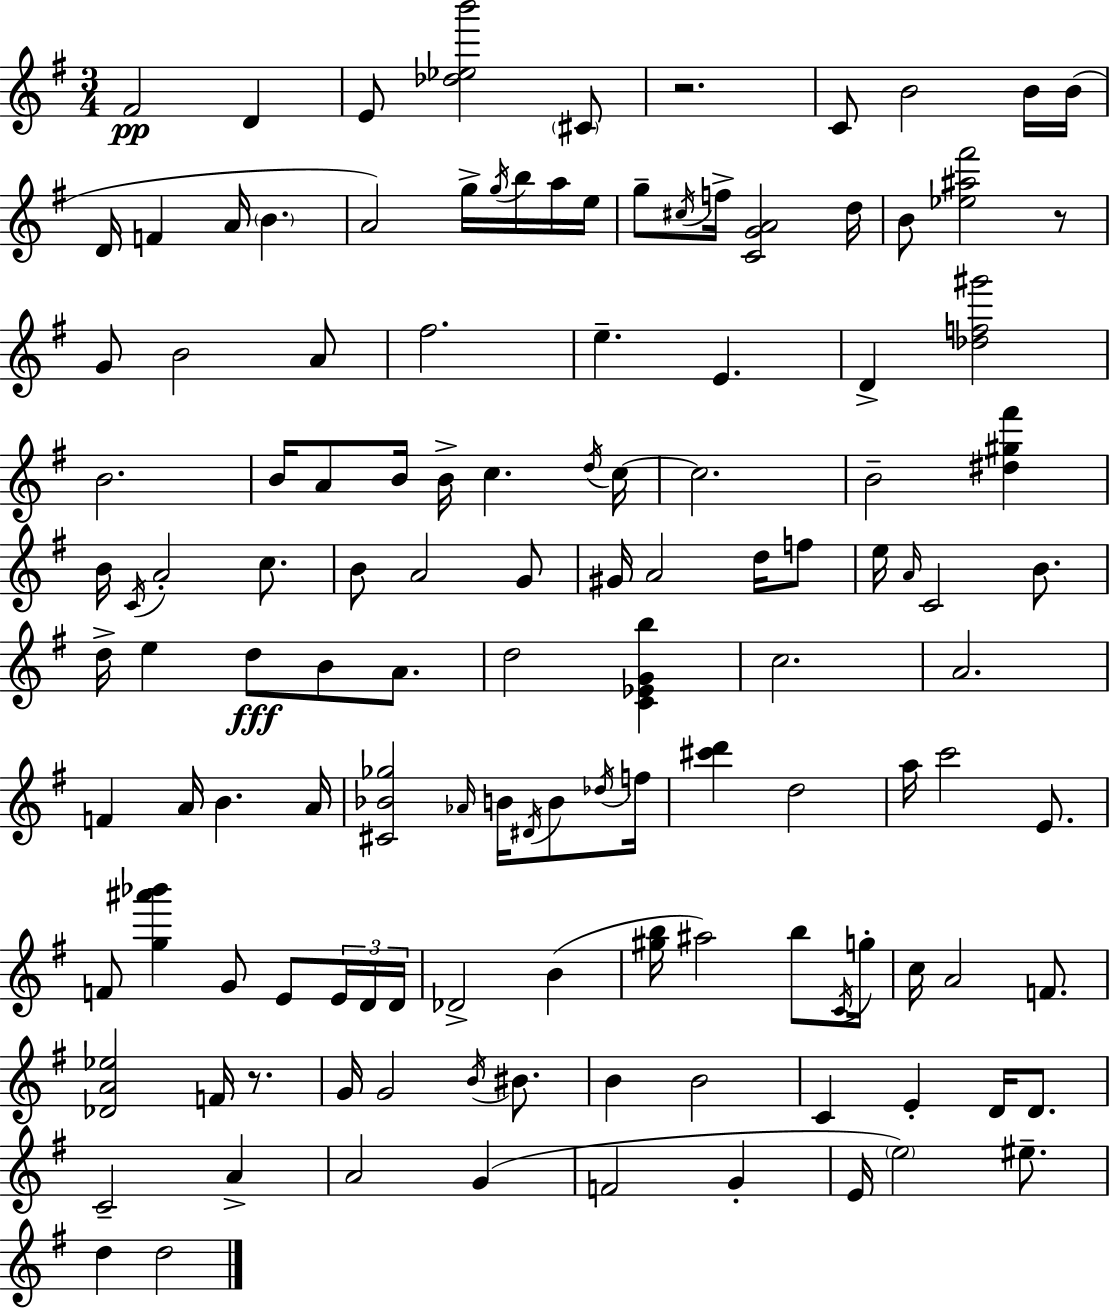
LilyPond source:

{
  \clef treble
  \numericTimeSignature
  \time 3/4
  \key e \minor
  fis'2\pp d'4 | e'8 <des'' ees'' b'''>2 \parenthesize cis'8 | r2. | c'8 b'2 b'16 b'16( | \break d'16 f'4 a'16 \parenthesize b'4. | a'2) g''16-> \acciaccatura { g''16 } b''16 a''16 e''16 | g''8-- \acciaccatura { cis''16 } f''16-> <c' g' a'>2 d''16 | b'8 <ees'' ais'' fis'''>2 r8 | \break g'8 b'2 a'8 | fis''2. | e''4.-- e'4. | d'4-> <des'' f'' gis'''>2 | \break b'2. | b'16 a'8 b'16 b'16-> c''4. \acciaccatura { d''16 } c''16~ | c''2. | b'2-- <dis'' gis'' fis'''>4 | \break b'16 \acciaccatura { c'16 } a'2-. c''8. | b'8 a'2 g'8 | gis'16 a'2 d''16 f''8 | e''16 \grace { a'16 } c'2 b'8. | \break d''16-> e''4 d''8\fff b'8 a'8. | d''2 <c' ees' g' b''>4 | c''2. | a'2. | \break f'4 a'16 b'4. a'16 | <cis' bes' ges''>2 \grace { aes'16 } b'16 \acciaccatura { dis'16 } b'8 \acciaccatura { des''16 } f''16 | <cis''' d'''>4 d''2 | a''16 c'''2 e'8. | \break f'8 <g'' ais''' bes'''>4 g'8 e'8 \tuplet 3/2 { e'16 d'16 d'16 } | des'2-> b'4( | <gis'' b''>16 ais''2) b''8 \acciaccatura { c'16 } g''16-. | c''16 a'2 f'8. | \break <des' a' ees''>2 f'16 r8. | g'16 g'2 \acciaccatura { b'16 } bis'8. | b'4 b'2 | c'4 e'4-. d'16 d'8. | \break c'2-- a'4-> | a'2 g'4( | f'2 g'4-. | e'16 \parenthesize e''2) eis''8.-- | \break d''4 d''2 | \bar "|."
}